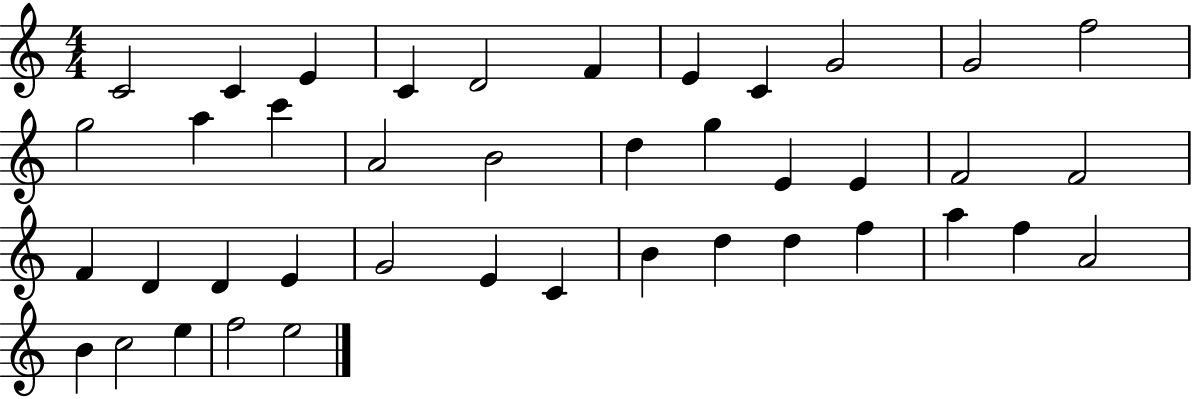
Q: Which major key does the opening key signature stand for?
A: C major